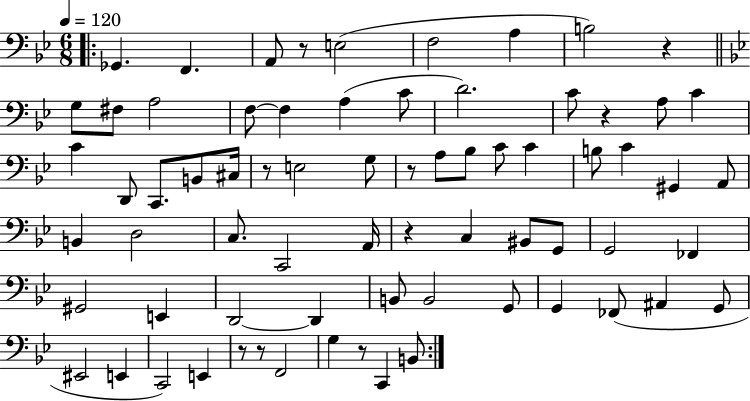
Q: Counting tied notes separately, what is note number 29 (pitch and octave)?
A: C4